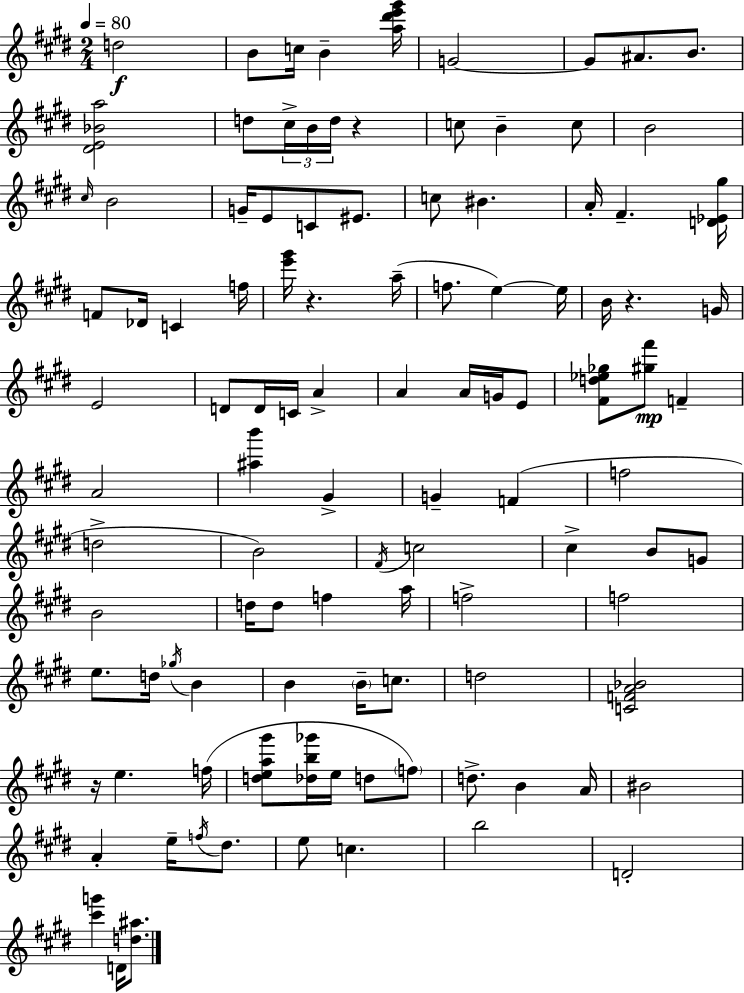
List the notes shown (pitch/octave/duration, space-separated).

D5/h B4/e C5/s B4/q [A5,D#6,E6,G#6]/s G4/h G4/e A#4/e. B4/e. [D#4,E4,Bb4,A5]/h D5/e 3(C#5/s B4/s D5/s) R/q C5/e B4/q C5/e B4/h {C#5/s} B4/h G4/s E4/e C4/e E#4/e. C5/e B#4/q. A4/s F#4/q. [D4,Eb4,G#5]/s F4/e Db4/s C4/q F5/s [E6,G#6]/s R/q. A5/s F5/e. E5/q E5/s B4/s R/q. G4/s E4/h D4/e D4/s C4/s A4/q A4/q A4/s G4/s E4/e [F#4,D5,Eb5,Gb5]/e [G#5,F#6]/e F4/q A4/h [A#5,B6]/q G#4/q G4/q F4/q F5/h D5/h B4/h {F#4/s} C5/h C#5/q B4/e G4/e B4/h D5/s D5/e F5/q A5/s F5/h F5/h E5/e. D5/s {Gb5/s} B4/q B4/q B4/s C5/e. D5/h [C4,F4,A4,Bb4]/h R/s E5/q. F5/s [D5,E5,A5,G#6]/e [Db5,B5,Gb6]/s E5/s D5/e F5/e D5/e. B4/q A4/s B#4/h A4/q E5/s {F5/s} D#5/e. E5/e C5/q. B5/h D4/h [C#6,G6]/q D4/s [D5,A#5]/e.